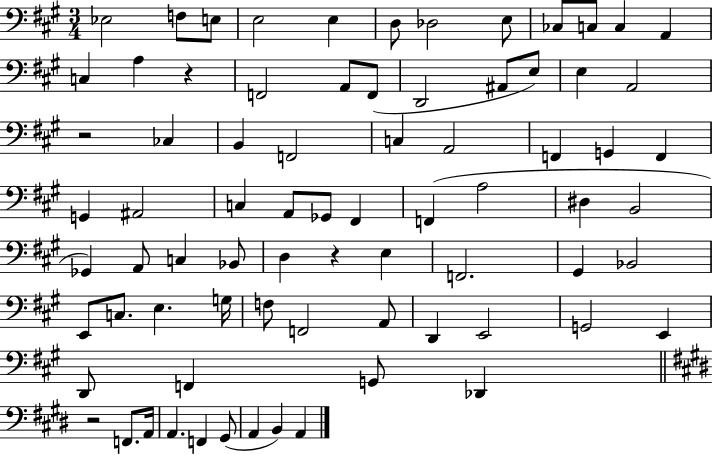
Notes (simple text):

Eb3/h F3/e E3/e E3/h E3/q D3/e Db3/h E3/e Cb3/e C3/e C3/q A2/q C3/q A3/q R/q F2/h A2/e F2/e D2/h A#2/e E3/e E3/q A2/h R/h Cb3/q B2/q F2/h C3/q A2/h F2/q G2/q F2/q G2/q A#2/h C3/q A2/e Gb2/e F#2/q F2/q A3/h D#3/q B2/h Gb2/q A2/e C3/q Bb2/e D3/q R/q E3/q F2/h. G#2/q Bb2/h E2/e C3/e. E3/q. G3/s F3/e F2/h A2/e D2/q E2/h G2/h E2/q D2/e F2/q G2/e Db2/q R/h F2/e. A2/s A2/q. F2/q G#2/e A2/q B2/q A2/q